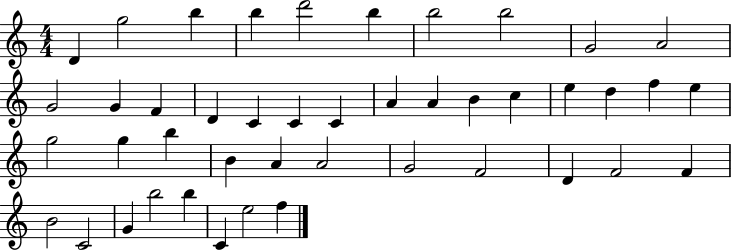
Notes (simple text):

D4/q G5/h B5/q B5/q D6/h B5/q B5/h B5/h G4/h A4/h G4/h G4/q F4/q D4/q C4/q C4/q C4/q A4/q A4/q B4/q C5/q E5/q D5/q F5/q E5/q G5/h G5/q B5/q B4/q A4/q A4/h G4/h F4/h D4/q F4/h F4/q B4/h C4/h G4/q B5/h B5/q C4/q E5/h F5/q